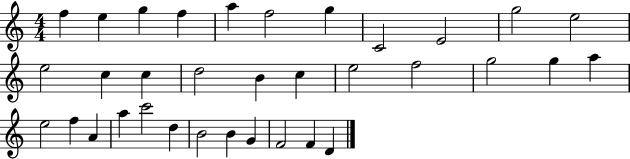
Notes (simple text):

F5/q E5/q G5/q F5/q A5/q F5/h G5/q C4/h E4/h G5/h E5/h E5/h C5/q C5/q D5/h B4/q C5/q E5/h F5/h G5/h G5/q A5/q E5/h F5/q A4/q A5/q C6/h D5/q B4/h B4/q G4/q F4/h F4/q D4/q